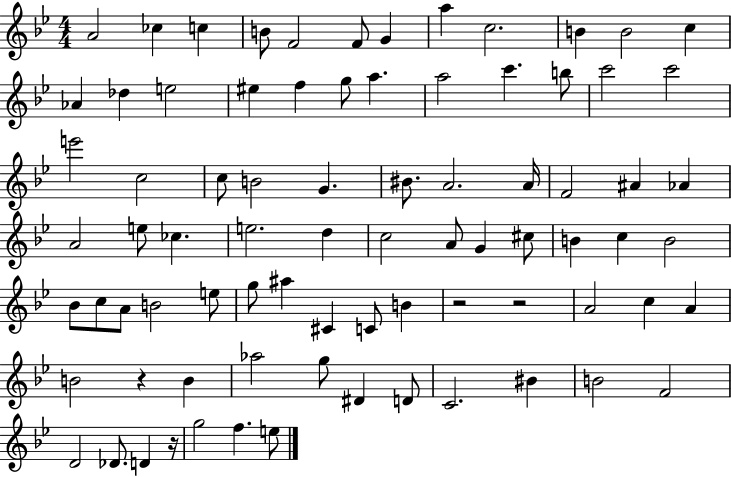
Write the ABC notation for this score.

X:1
T:
M:4/4
L:1/8
K:Bb
A4 _c2 =c2 | =B F4 F G2 | a2 c6 | =B2 =B4 c2 |
_A2 _d2 =e4 | ^e2 f2 g a3 | a4 c'3 =b | c'4 c'4 |
=e'4 c4 | c =B4 G3 | ^B3/2 A6 A/2 | F4 ^A2 _A2 |
A4 =e _c3 | =e6 d2 | c4 A G2 ^c | =B2 c2 =B4 |
B c A =B4 =e | g ^a2 ^C2 =C =B2 | z4 z4 | A4 c2 A2 |
=B4 z2 =B2 | _a4 g ^D2 =D | C6 ^B2 | =B4 F4 |
D4 _D3/2 =D2 z/2 | g4 f3 =e |]